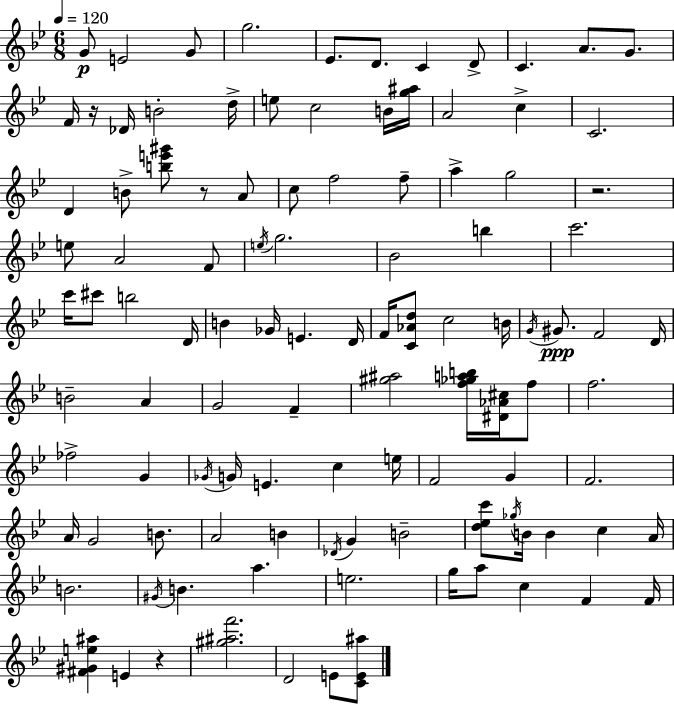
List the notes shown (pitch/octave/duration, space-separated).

G4/e E4/h G4/e G5/h. Eb4/e. D4/e. C4/q D4/e C4/q. A4/e. G4/e. F4/s R/s Db4/s B4/h D5/s E5/e C5/h B4/s [G5,A#5]/s A4/h C5/q C4/h. D4/q B4/e [B5,E6,G#6]/e R/e A4/e C5/e F5/h F5/e A5/q G5/h R/h. E5/e A4/h F4/e {E5/s} G5/h. Bb4/h B5/q C6/h. C6/s C#6/e B5/h D4/s B4/q Gb4/s E4/q. D4/s F4/s [C4,Ab4,D5]/e C5/h B4/s {G4/s} G#4/e. F4/h D4/s B4/h A4/q G4/h F4/q [G#5,A#5]/h [F5,Gb5,A5,B5]/s [D#4,Ab4,C#5]/s F5/e F5/h. Fb5/h G4/q {Gb4/s} G4/s E4/q. C5/q E5/s F4/h G4/q F4/h. A4/s G4/h B4/e. A4/h B4/q {Db4/s} G4/q B4/h [D5,Eb5,C6]/e {Gb5/s} B4/s B4/q C5/q A4/s B4/h. {G#4/s} B4/q. A5/q. E5/h. G5/s A5/e C5/q F4/q F4/s [F#4,G#4,E5,A#5]/q E4/q R/q [G#5,A#5,F6]/h. D4/h E4/e [C4,E4,A#5]/e